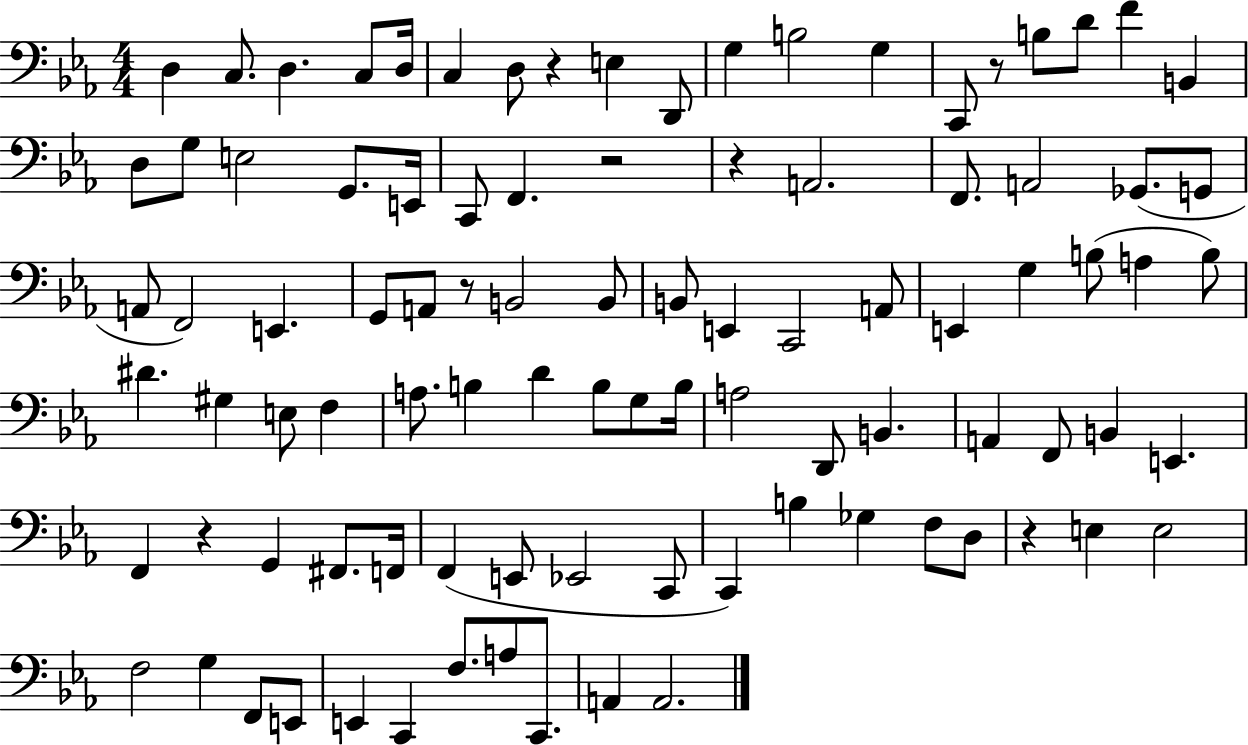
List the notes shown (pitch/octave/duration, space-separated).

D3/q C3/e. D3/q. C3/e D3/s C3/q D3/e R/q E3/q D2/e G3/q B3/h G3/q C2/e R/e B3/e D4/e F4/q B2/q D3/e G3/e E3/h G2/e. E2/s C2/e F2/q. R/h R/q A2/h. F2/e. A2/h Gb2/e. G2/e A2/e F2/h E2/q. G2/e A2/e R/e B2/h B2/e B2/e E2/q C2/h A2/e E2/q G3/q B3/e A3/q B3/e D#4/q. G#3/q E3/e F3/q A3/e. B3/q D4/q B3/e G3/e B3/s A3/h D2/e B2/q. A2/q F2/e B2/q E2/q. F2/q R/q G2/q F#2/e. F2/s F2/q E2/e Eb2/h C2/e C2/q B3/q Gb3/q F3/e D3/e R/q E3/q E3/h F3/h G3/q F2/e E2/e E2/q C2/q F3/e. A3/e C2/e. A2/q A2/h.